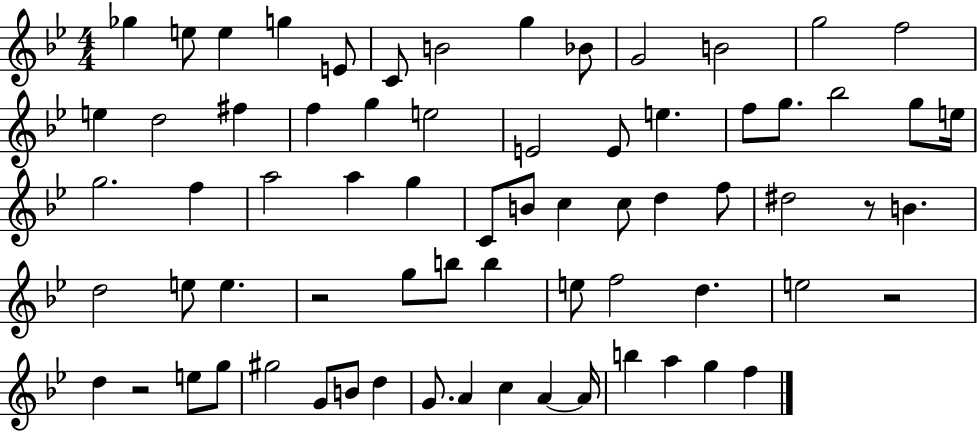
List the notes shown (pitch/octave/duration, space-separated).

Gb5/q E5/e E5/q G5/q E4/e C4/e B4/h G5/q Bb4/e G4/h B4/h G5/h F5/h E5/q D5/h F#5/q F5/q G5/q E5/h E4/h E4/e E5/q. F5/e G5/e. Bb5/h G5/e E5/s G5/h. F5/q A5/h A5/q G5/q C4/e B4/e C5/q C5/e D5/q F5/e D#5/h R/e B4/q. D5/h E5/e E5/q. R/h G5/e B5/e B5/q E5/e F5/h D5/q. E5/h R/h D5/q R/h E5/e G5/e G#5/h G4/e B4/e D5/q G4/e. A4/q C5/q A4/q A4/s B5/q A5/q G5/q F5/q